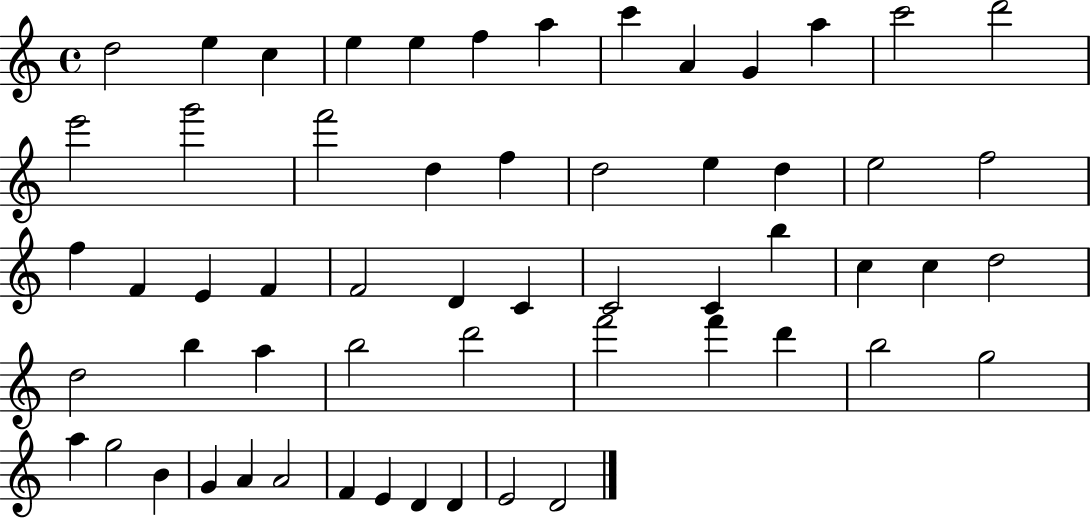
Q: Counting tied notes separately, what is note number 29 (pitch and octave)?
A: D4